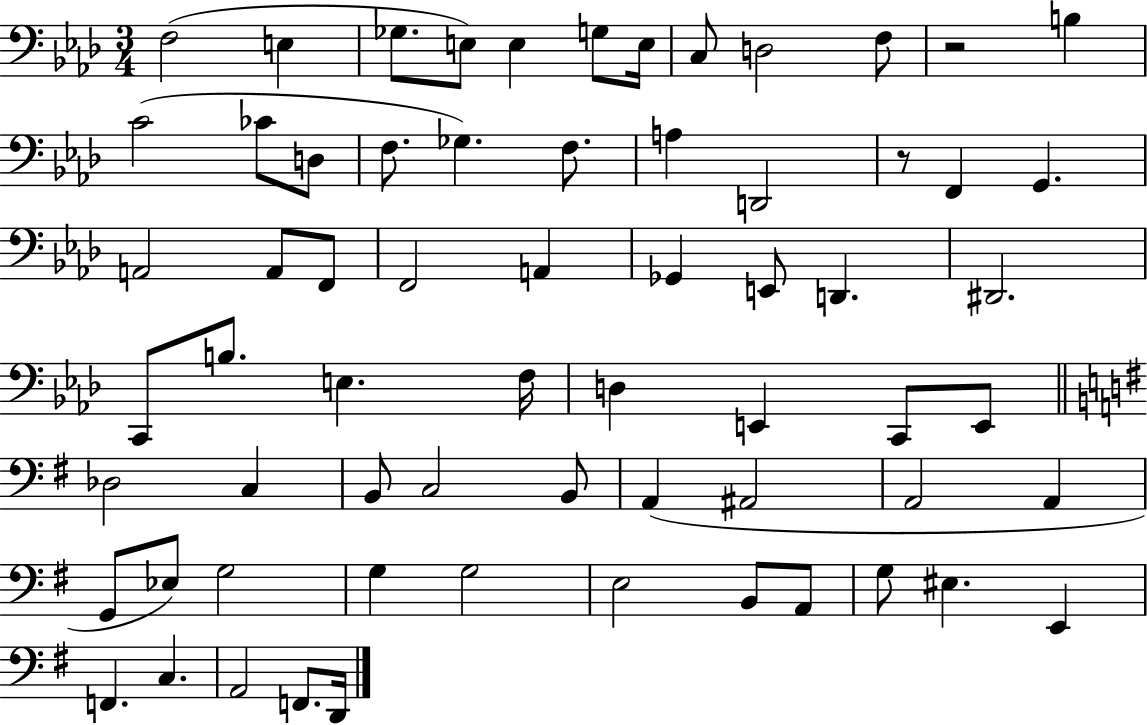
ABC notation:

X:1
T:
M:3/4
L:1/8
K:Ab clef=bass
(F,4 =E,2 | _G,3/2 =E,) =E,2 =G, =E,/2 | C, =D,4 F, | z4 =B,2 |
(C4 _C =D, | F,3/2 _G,3) F,3/2 | =A,2 =D,,4 | z F,,2 G,,3 |
=A,,4 =A,, F,, | F,,4 =A,,2 | _G,,2 =E,, =D,,3 | ^D,,6 |
C,, =B,3/2 =E,3 F,/2 | =D,2 =E,,2 C,, =E,, ||
K:G clef=bass
_D,4 C,2 | B,, C,4 B,, | (A,,2 ^A,,4 | A,,4 A,,2 |
G,, _E,) G,4 | G,2 G,4 | E,4 B,, A,, | G, ^E,3 =E,,2 |
=F,,3 C,3 | A,,4 =F,,3/2 D,,/2 |]